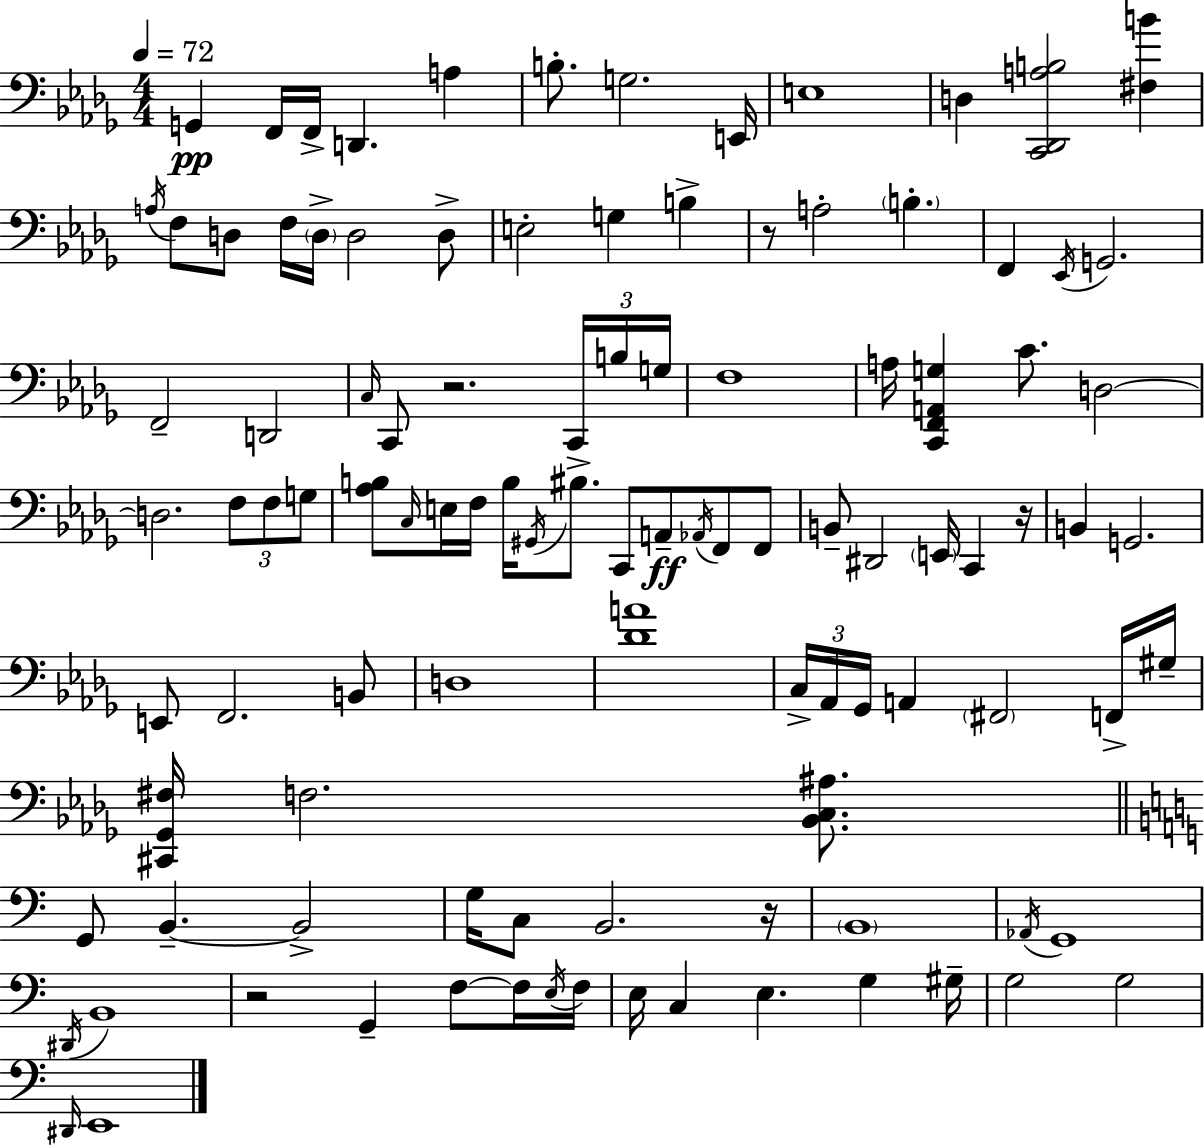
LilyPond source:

{
  \clef bass
  \numericTimeSignature
  \time 4/4
  \key bes \minor
  \tempo 4 = 72
  g,4\pp f,16 f,16-> d,4. a4 | b8.-. g2. e,16 | e1 | d4 <c, des, a b>2 <fis b'>4 | \break \acciaccatura { a16 } f8 d8 f16 \parenthesize d16-> d2 d8-> | e2-. g4 b4-> | r8 a2-. \parenthesize b4.-. | f,4 \acciaccatura { ees,16 } g,2. | \break f,2-- d,2 | \grace { c16 } c,8 r2. \tuplet 3/2 { c,16 b16 g16 } | f1 | a16 <c, f, a, g>4 c'8. d2~ | \break d2. \tuplet 3/2 { f8 f8 g8 } | <aes b>8 \grace { c16 } e16 f16 b16 \acciaccatura { gis,16 } bis8.-> c,8 a,8--\ff \acciaccatura { aes,16 } f,8 f,8 | b,8-- dis,2 \parenthesize e,16 c,4 r16 | b,4 g,2. | \break e,8 f,2. b,8 | d1 | <des' a'>1 | \tuplet 3/2 { c16-> aes,16 ges,16 } a,4 \parenthesize fis,2 f,16-> gis16-- | \break <cis, ges, fis>16 f2. <bes, c ais>8. | \bar "||" \break \key a \minor g,8 b,4.--~ b,2-> | g16 c8 b,2. r16 | \parenthesize b,1 | \acciaccatura { aes,16 } g,1 | \break \acciaccatura { dis,16 } b,1 | r2 g,4-- f8~ f16 \acciaccatura { e16 } f16 | e16 c4 e4. g4 gis16-- | g2 g2 | \break \grace { dis,16 } e,1 | \bar "|."
}